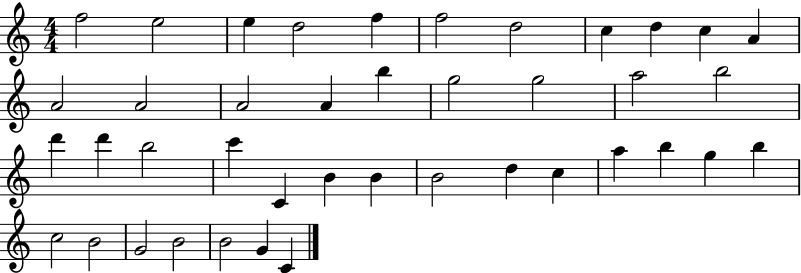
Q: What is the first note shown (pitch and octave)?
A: F5